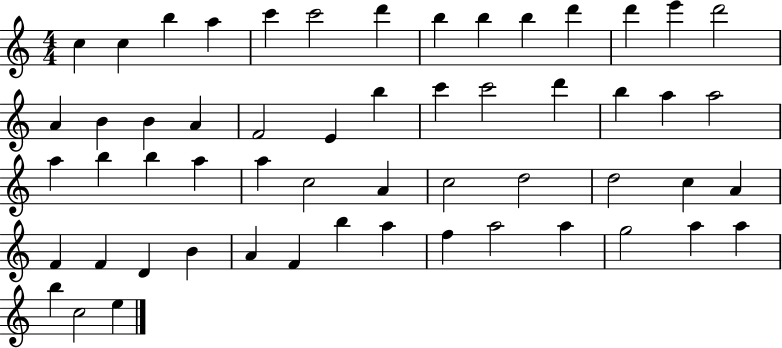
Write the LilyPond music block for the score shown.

{
  \clef treble
  \numericTimeSignature
  \time 4/4
  \key c \major
  c''4 c''4 b''4 a''4 | c'''4 c'''2 d'''4 | b''4 b''4 b''4 d'''4 | d'''4 e'''4 d'''2 | \break a'4 b'4 b'4 a'4 | f'2 e'4 b''4 | c'''4 c'''2 d'''4 | b''4 a''4 a''2 | \break a''4 b''4 b''4 a''4 | a''4 c''2 a'4 | c''2 d''2 | d''2 c''4 a'4 | \break f'4 f'4 d'4 b'4 | a'4 f'4 b''4 a''4 | f''4 a''2 a''4 | g''2 a''4 a''4 | \break b''4 c''2 e''4 | \bar "|."
}